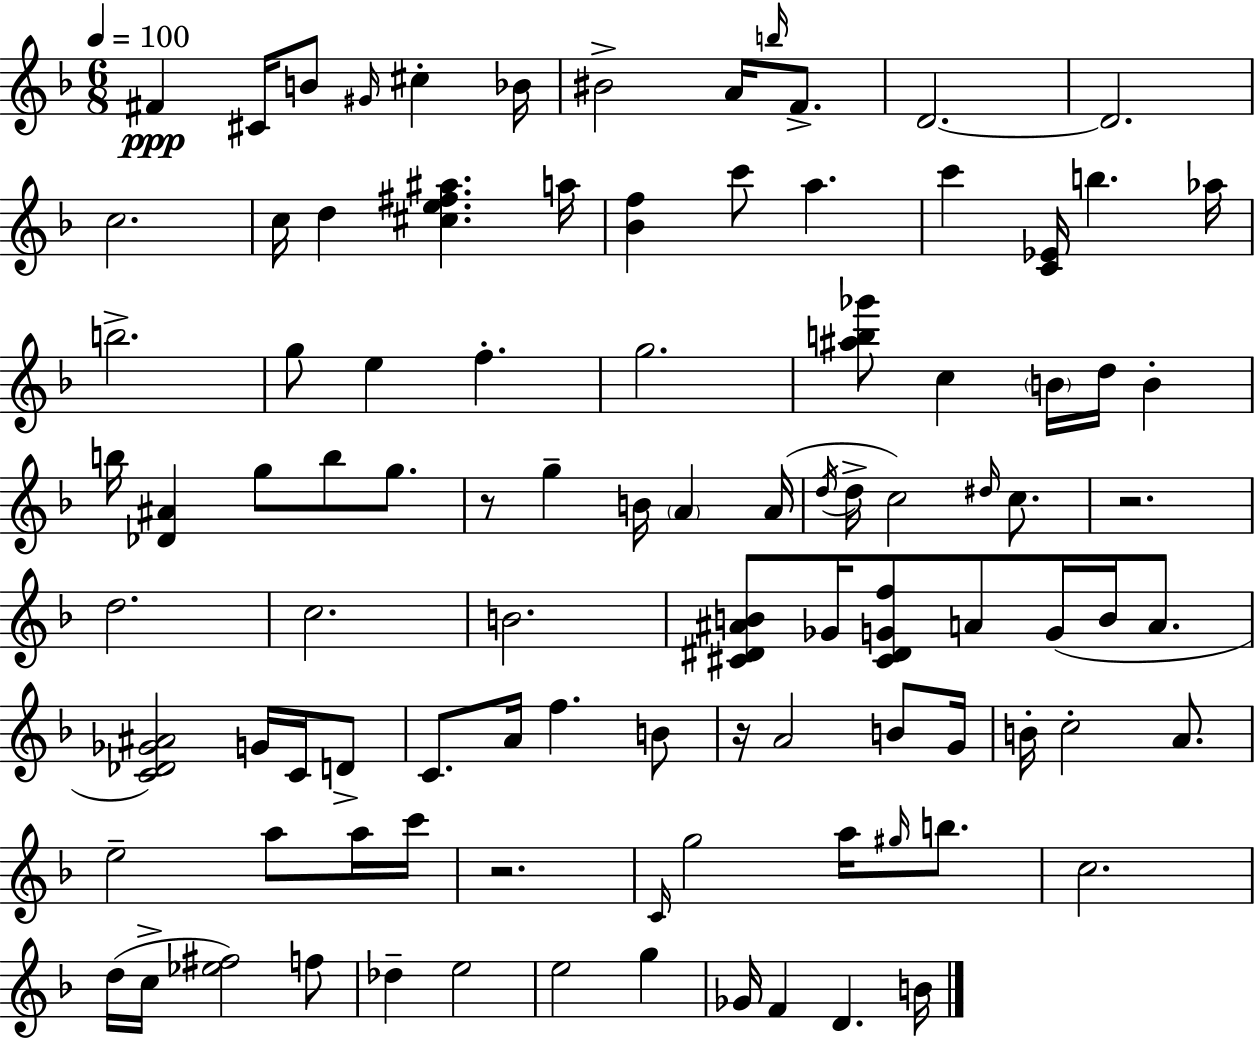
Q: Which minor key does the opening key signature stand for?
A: D minor